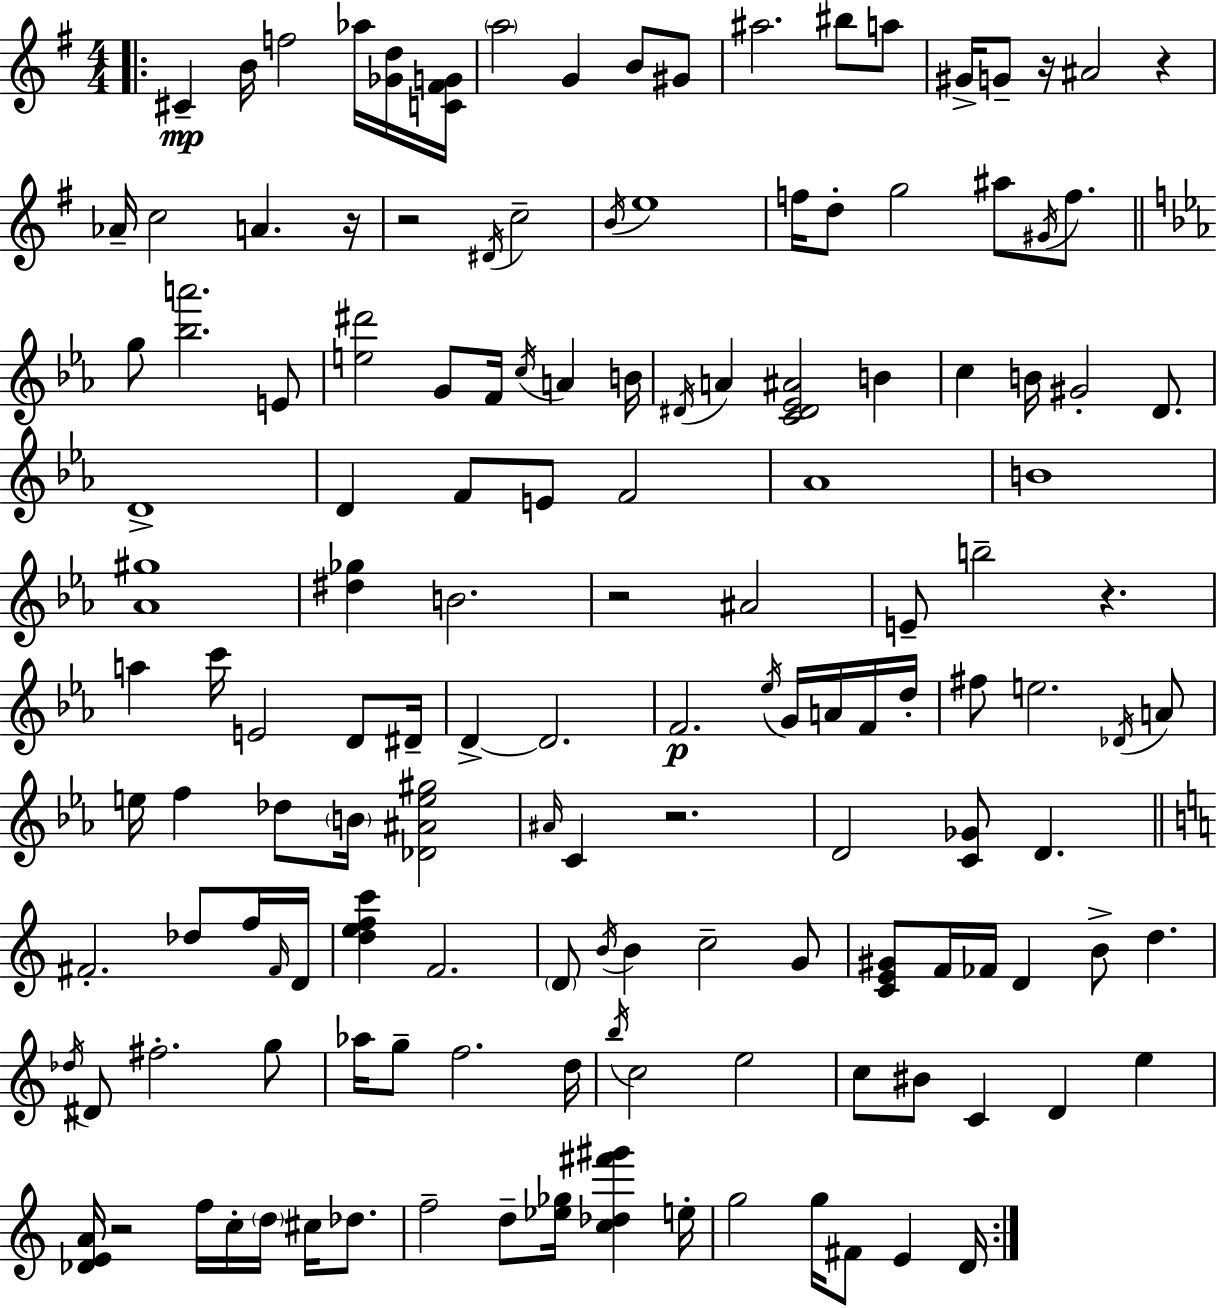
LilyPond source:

{
  \clef treble
  \numericTimeSignature
  \time 4/4
  \key e \minor
  \repeat volta 2 { \bar ".|:" cis'4--\mp b'16 f''2 aes''16 <ges' d''>16 <c' fis' g'>16 | \parenthesize a''2 g'4 b'8 gis'8 | ais''2. bis''8 a''8 | gis'16-> g'8-- r16 ais'2 r4 | \break aes'16-- c''2 a'4. r16 | r2 \acciaccatura { dis'16 } c''2-- | \acciaccatura { b'16 } e''1 | f''16 d''8-. g''2 ais''8 \acciaccatura { gis'16 } f''8. | \break \bar "||" \break \key ees \major g''8 <bes'' a'''>2. e'8 | <e'' dis'''>2 g'8 f'16 \acciaccatura { c''16 } a'4 b'16 | \acciaccatura { dis'16 } a'4 <c' dis' ees' ais'>2 b'4 | c''4 b'16 gis'2-. d'8. | \break d'1-> | d'4 f'8 e'8 f'2 | aes'1 | b'1 | \break <aes' gis''>1 | <dis'' ges''>4 b'2. | r2 ais'2 | e'8-- b''2-- r4. | \break a''4 c'''16 e'2 d'8 dis'16-- | d'4->~ d'2. | f'2.\p \acciaccatura { ees''16 } g'16 a'16 f'16 d''16-. | fis''8 e''2. \acciaccatura { des'16 } a'8 | \break e''16 f''4 des''8 \parenthesize b'16 <des' ais' e'' gis''>2 | \grace { ais'16 } c'4 r2. | d'2 <c' ges'>8 d'4. | \bar "||" \break \key c \major fis'2.-. des''8 f''16 \grace { fis'16 } d'16 | <d'' e'' f'' c'''>4 f'2. | \parenthesize d'8 \acciaccatura { b'16 } b'4 c''2-- g'8 | <c' e' gis'>8 f'16 fes'16 d'4 b'8-> d''4. | \break \acciaccatura { des''16 } dis'8 fis''2.-. g''8 | aes''16 g''8-- f''2. d''16 | \acciaccatura { b''16 } c''2 e''2 | c''8 bis'8 c'4 d'4 e''4 | \break <des' e' a'>16 r2 f''16 c''16-. \parenthesize d''16 cis''16 des''8. | f''2-- d''8-- <ees'' ges''>16 <c'' des'' fis''' gis'''>4 e''16-. | g''2 g''16 fis'8 e'4 d'16 | }
}